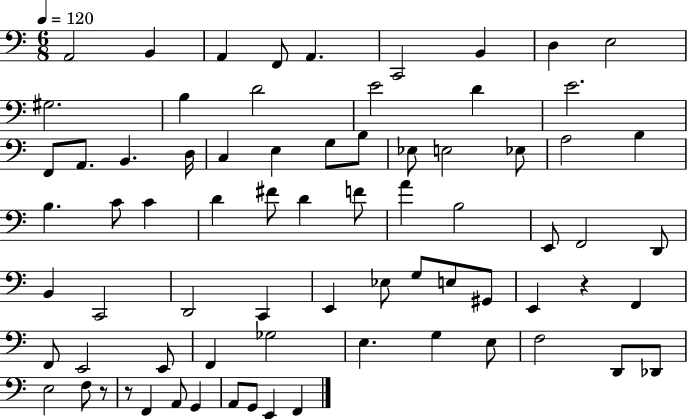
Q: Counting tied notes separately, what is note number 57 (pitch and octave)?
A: E3